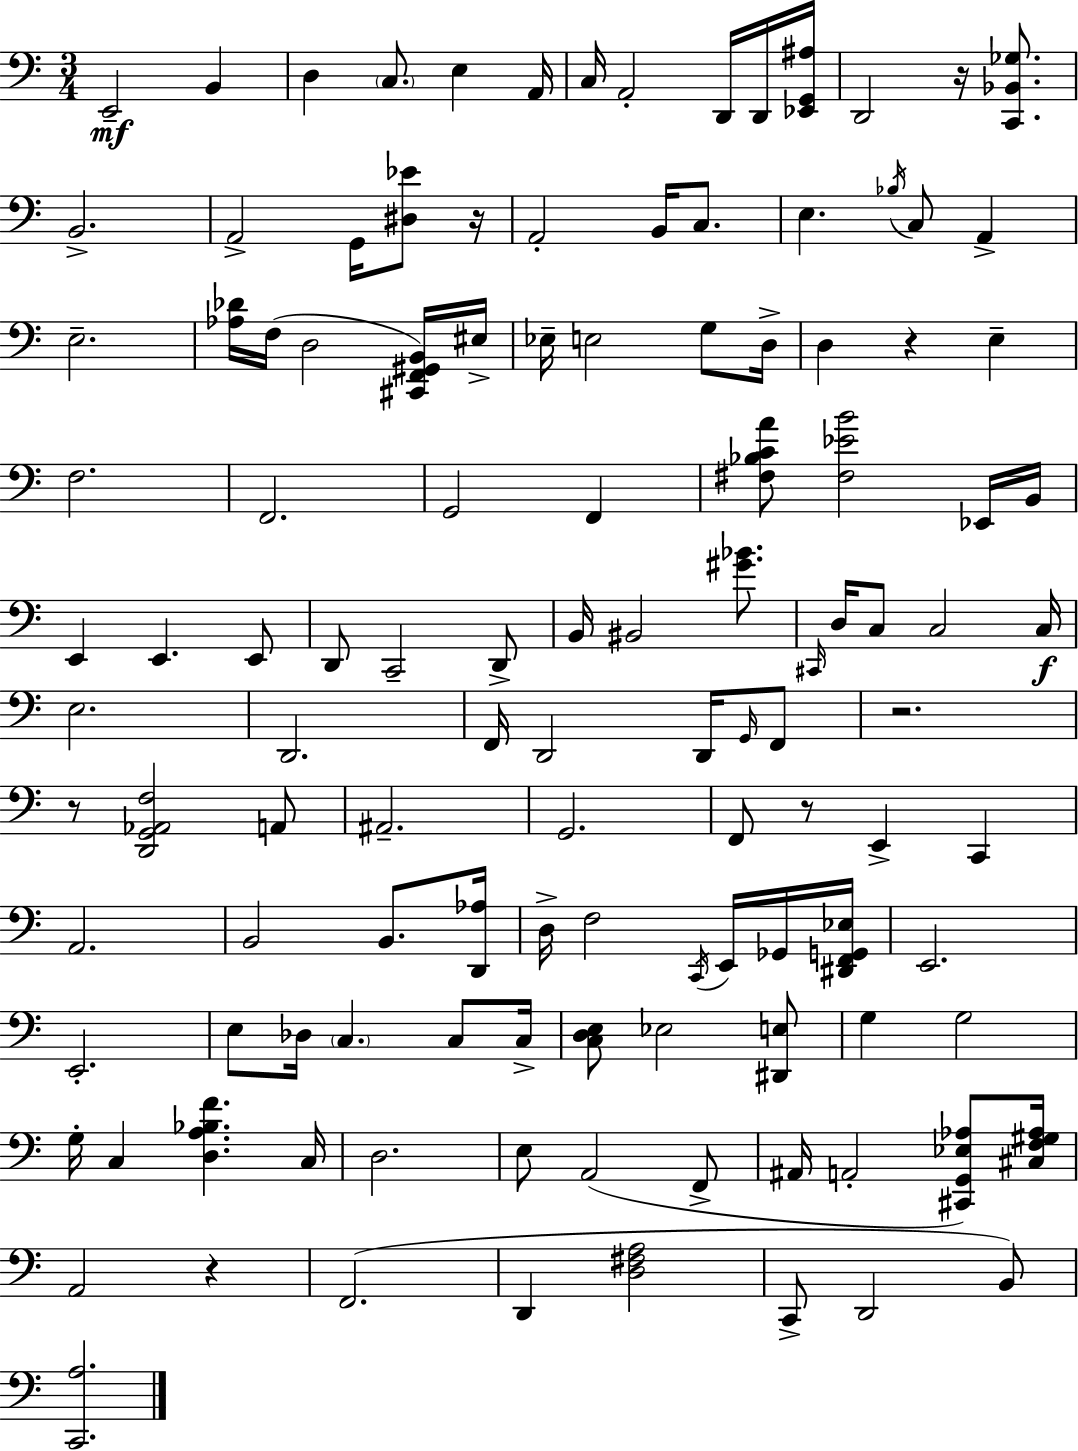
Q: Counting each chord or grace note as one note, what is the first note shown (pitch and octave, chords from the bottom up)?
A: E2